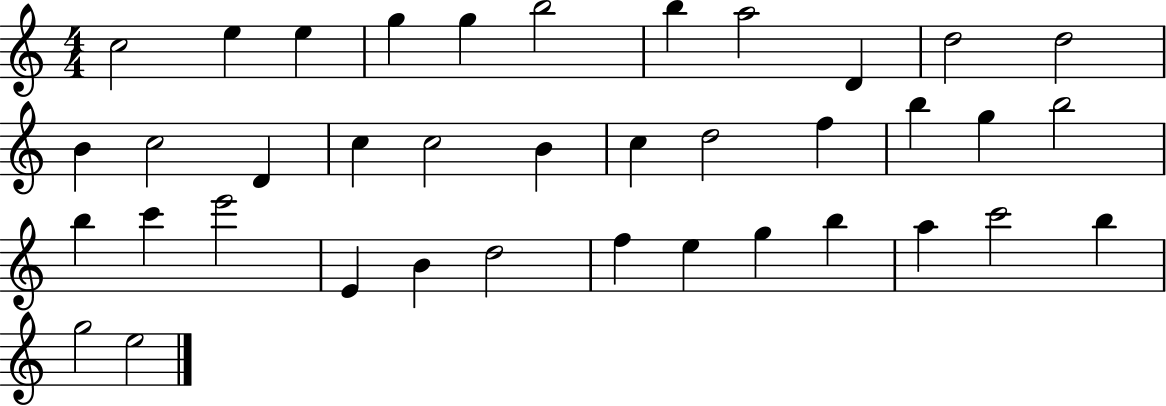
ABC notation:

X:1
T:
M:4/4
L:1/8
K:C
c4 e2 e2 | g2 g2 b4 | b2 a4 D2 | d4 d4 |
B2 c4 D2 | c2 c4 B2 | c2 d4 f2 | b2 g2 b4 |
b2 c'2 e'4 | E2 B2 d4 | f2 e2 g2 b2 | a2 c'4 b2 |
g4 e4 |]